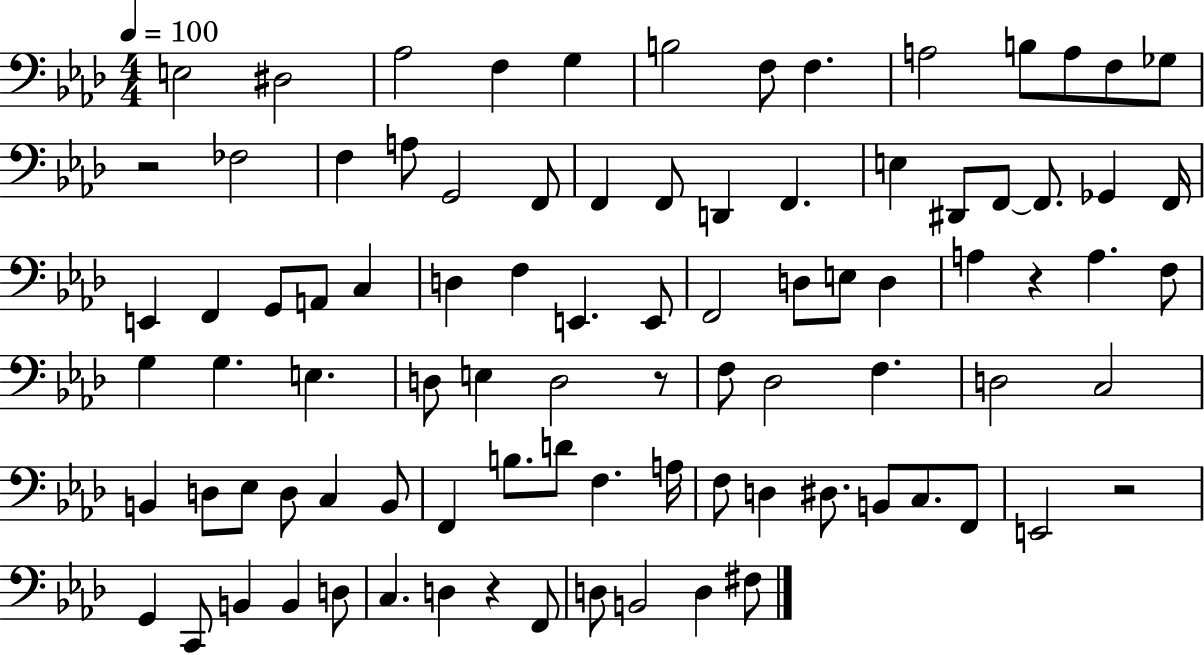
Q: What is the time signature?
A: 4/4